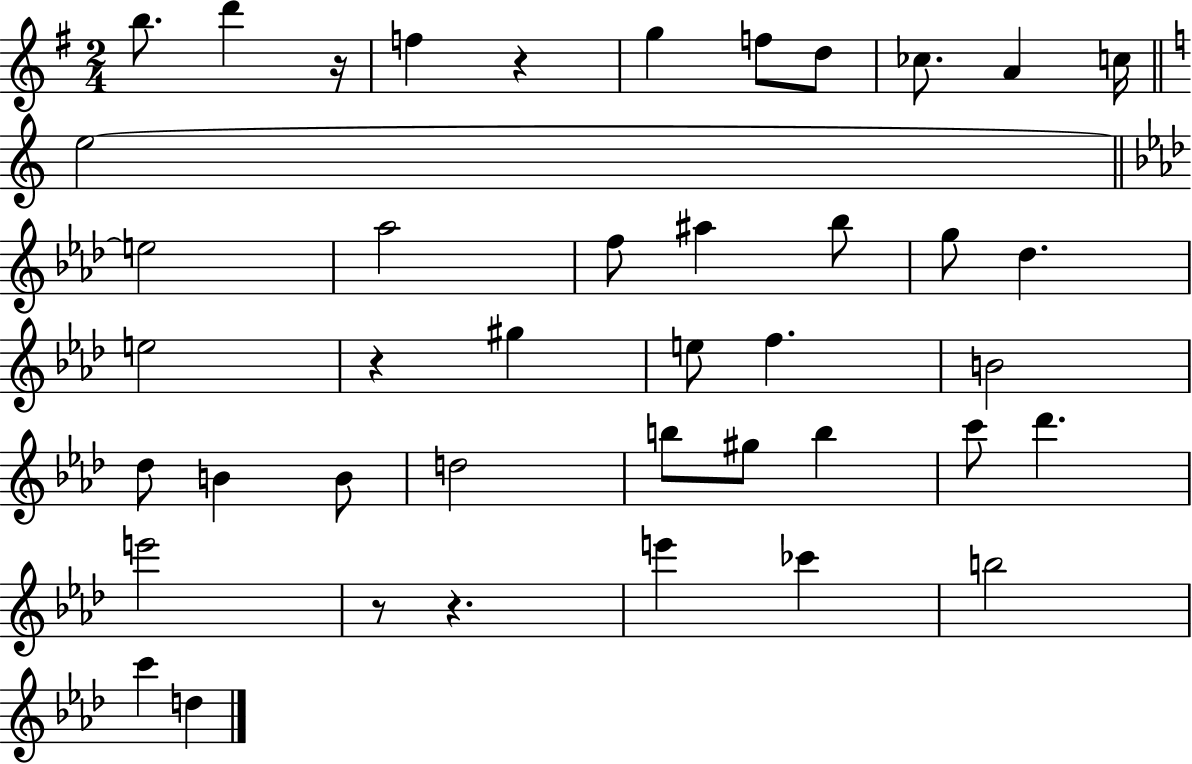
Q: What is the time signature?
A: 2/4